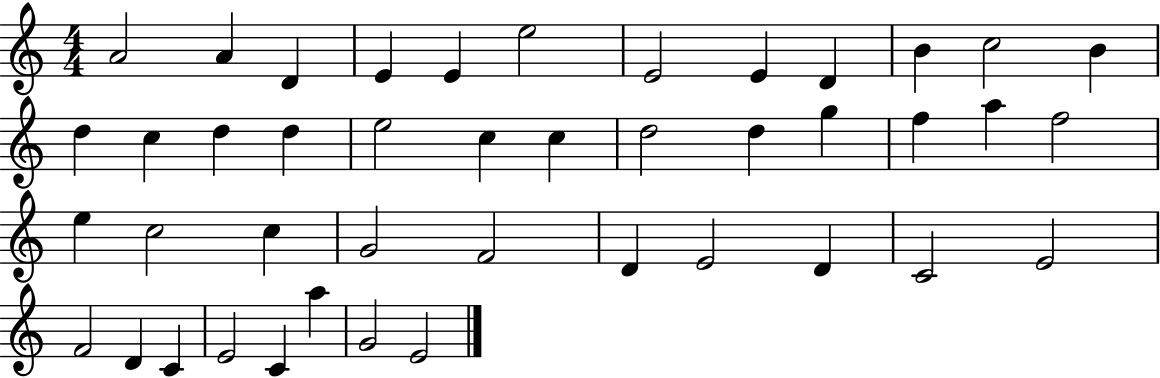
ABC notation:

X:1
T:
M:4/4
L:1/8
K:C
A4 A2 D2 | E2 E2 e4 | E4 E2 D2 | B2 c4 B2 |
d2 c2 d2 d2 | e4 c2 c2 | d4 d2 g2 | f2 a2 f4 |
e2 c4 c2 | G4 F4 | D2 E4 D2 | C4 E4 |
F4 D2 C2 | E4 C2 a2 | G4 E4 |]